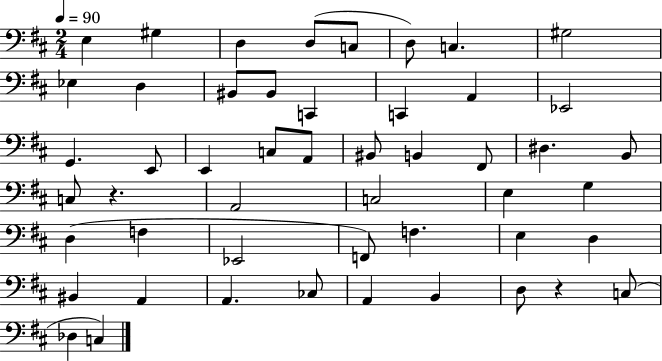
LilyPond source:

{
  \clef bass
  \numericTimeSignature
  \time 2/4
  \key d \major
  \tempo 4 = 90
  e4 gis4 | d4 d8( c8 | d8) c4. | gis2 | \break ees4 d4 | bis,8 bis,8 c,4 | c,4 a,4 | ees,2 | \break g,4. e,8 | e,4 c8 a,8 | bis,8 b,4 fis,8 | dis4. b,8 | \break c8 r4. | a,2 | c2 | e4 g4 | \break d4( f4 | ees,2 | f,8) f4. | e4 d4 | \break bis,4 a,4 | a,4. ces8 | a,4 b,4 | d8 r4 c8( | \break des4 c4) | \bar "|."
}